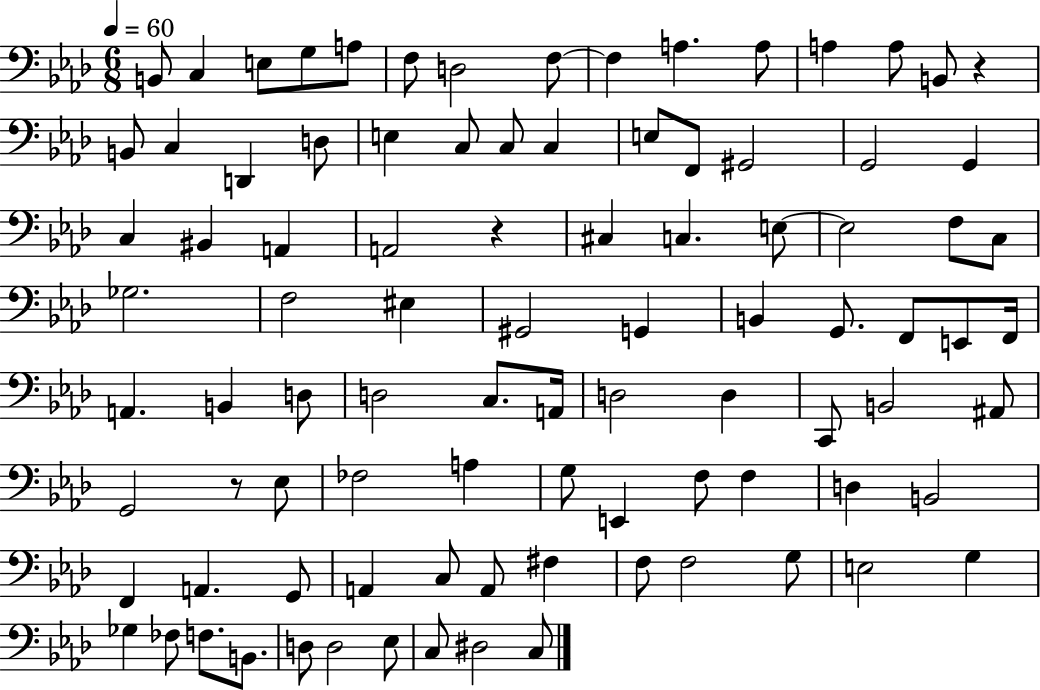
B2/e C3/q E3/e G3/e A3/e F3/e D3/h F3/e F3/q A3/q. A3/e A3/q A3/e B2/e R/q B2/e C3/q D2/q D3/e E3/q C3/e C3/e C3/q E3/e F2/e G#2/h G2/h G2/q C3/q B#2/q A2/q A2/h R/q C#3/q C3/q. E3/e E3/h F3/e C3/e Gb3/h. F3/h E#3/q G#2/h G2/q B2/q G2/e. F2/e E2/e F2/s A2/q. B2/q D3/e D3/h C3/e. A2/s D3/h D3/q C2/e B2/h A#2/e G2/h R/e Eb3/e Fb3/h A3/q G3/e E2/q F3/e F3/q D3/q B2/h F2/q A2/q. G2/e A2/q C3/e A2/e F#3/q F3/e F3/h G3/e E3/h G3/q Gb3/q Fb3/e F3/e. B2/e. D3/e D3/h Eb3/e C3/e D#3/h C3/e